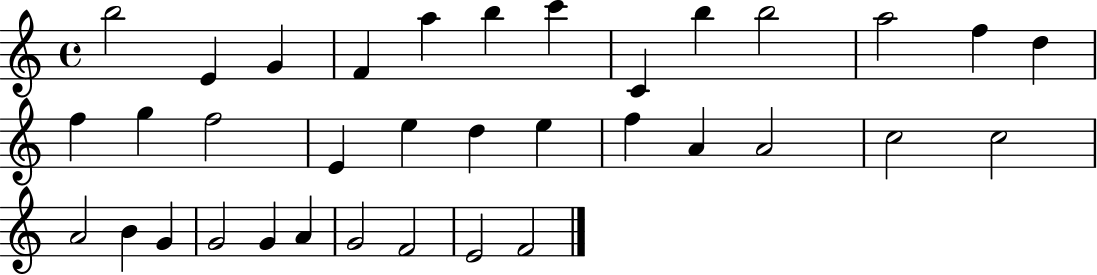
B5/h E4/q G4/q F4/q A5/q B5/q C6/q C4/q B5/q B5/h A5/h F5/q D5/q F5/q G5/q F5/h E4/q E5/q D5/q E5/q F5/q A4/q A4/h C5/h C5/h A4/h B4/q G4/q G4/h G4/q A4/q G4/h F4/h E4/h F4/h